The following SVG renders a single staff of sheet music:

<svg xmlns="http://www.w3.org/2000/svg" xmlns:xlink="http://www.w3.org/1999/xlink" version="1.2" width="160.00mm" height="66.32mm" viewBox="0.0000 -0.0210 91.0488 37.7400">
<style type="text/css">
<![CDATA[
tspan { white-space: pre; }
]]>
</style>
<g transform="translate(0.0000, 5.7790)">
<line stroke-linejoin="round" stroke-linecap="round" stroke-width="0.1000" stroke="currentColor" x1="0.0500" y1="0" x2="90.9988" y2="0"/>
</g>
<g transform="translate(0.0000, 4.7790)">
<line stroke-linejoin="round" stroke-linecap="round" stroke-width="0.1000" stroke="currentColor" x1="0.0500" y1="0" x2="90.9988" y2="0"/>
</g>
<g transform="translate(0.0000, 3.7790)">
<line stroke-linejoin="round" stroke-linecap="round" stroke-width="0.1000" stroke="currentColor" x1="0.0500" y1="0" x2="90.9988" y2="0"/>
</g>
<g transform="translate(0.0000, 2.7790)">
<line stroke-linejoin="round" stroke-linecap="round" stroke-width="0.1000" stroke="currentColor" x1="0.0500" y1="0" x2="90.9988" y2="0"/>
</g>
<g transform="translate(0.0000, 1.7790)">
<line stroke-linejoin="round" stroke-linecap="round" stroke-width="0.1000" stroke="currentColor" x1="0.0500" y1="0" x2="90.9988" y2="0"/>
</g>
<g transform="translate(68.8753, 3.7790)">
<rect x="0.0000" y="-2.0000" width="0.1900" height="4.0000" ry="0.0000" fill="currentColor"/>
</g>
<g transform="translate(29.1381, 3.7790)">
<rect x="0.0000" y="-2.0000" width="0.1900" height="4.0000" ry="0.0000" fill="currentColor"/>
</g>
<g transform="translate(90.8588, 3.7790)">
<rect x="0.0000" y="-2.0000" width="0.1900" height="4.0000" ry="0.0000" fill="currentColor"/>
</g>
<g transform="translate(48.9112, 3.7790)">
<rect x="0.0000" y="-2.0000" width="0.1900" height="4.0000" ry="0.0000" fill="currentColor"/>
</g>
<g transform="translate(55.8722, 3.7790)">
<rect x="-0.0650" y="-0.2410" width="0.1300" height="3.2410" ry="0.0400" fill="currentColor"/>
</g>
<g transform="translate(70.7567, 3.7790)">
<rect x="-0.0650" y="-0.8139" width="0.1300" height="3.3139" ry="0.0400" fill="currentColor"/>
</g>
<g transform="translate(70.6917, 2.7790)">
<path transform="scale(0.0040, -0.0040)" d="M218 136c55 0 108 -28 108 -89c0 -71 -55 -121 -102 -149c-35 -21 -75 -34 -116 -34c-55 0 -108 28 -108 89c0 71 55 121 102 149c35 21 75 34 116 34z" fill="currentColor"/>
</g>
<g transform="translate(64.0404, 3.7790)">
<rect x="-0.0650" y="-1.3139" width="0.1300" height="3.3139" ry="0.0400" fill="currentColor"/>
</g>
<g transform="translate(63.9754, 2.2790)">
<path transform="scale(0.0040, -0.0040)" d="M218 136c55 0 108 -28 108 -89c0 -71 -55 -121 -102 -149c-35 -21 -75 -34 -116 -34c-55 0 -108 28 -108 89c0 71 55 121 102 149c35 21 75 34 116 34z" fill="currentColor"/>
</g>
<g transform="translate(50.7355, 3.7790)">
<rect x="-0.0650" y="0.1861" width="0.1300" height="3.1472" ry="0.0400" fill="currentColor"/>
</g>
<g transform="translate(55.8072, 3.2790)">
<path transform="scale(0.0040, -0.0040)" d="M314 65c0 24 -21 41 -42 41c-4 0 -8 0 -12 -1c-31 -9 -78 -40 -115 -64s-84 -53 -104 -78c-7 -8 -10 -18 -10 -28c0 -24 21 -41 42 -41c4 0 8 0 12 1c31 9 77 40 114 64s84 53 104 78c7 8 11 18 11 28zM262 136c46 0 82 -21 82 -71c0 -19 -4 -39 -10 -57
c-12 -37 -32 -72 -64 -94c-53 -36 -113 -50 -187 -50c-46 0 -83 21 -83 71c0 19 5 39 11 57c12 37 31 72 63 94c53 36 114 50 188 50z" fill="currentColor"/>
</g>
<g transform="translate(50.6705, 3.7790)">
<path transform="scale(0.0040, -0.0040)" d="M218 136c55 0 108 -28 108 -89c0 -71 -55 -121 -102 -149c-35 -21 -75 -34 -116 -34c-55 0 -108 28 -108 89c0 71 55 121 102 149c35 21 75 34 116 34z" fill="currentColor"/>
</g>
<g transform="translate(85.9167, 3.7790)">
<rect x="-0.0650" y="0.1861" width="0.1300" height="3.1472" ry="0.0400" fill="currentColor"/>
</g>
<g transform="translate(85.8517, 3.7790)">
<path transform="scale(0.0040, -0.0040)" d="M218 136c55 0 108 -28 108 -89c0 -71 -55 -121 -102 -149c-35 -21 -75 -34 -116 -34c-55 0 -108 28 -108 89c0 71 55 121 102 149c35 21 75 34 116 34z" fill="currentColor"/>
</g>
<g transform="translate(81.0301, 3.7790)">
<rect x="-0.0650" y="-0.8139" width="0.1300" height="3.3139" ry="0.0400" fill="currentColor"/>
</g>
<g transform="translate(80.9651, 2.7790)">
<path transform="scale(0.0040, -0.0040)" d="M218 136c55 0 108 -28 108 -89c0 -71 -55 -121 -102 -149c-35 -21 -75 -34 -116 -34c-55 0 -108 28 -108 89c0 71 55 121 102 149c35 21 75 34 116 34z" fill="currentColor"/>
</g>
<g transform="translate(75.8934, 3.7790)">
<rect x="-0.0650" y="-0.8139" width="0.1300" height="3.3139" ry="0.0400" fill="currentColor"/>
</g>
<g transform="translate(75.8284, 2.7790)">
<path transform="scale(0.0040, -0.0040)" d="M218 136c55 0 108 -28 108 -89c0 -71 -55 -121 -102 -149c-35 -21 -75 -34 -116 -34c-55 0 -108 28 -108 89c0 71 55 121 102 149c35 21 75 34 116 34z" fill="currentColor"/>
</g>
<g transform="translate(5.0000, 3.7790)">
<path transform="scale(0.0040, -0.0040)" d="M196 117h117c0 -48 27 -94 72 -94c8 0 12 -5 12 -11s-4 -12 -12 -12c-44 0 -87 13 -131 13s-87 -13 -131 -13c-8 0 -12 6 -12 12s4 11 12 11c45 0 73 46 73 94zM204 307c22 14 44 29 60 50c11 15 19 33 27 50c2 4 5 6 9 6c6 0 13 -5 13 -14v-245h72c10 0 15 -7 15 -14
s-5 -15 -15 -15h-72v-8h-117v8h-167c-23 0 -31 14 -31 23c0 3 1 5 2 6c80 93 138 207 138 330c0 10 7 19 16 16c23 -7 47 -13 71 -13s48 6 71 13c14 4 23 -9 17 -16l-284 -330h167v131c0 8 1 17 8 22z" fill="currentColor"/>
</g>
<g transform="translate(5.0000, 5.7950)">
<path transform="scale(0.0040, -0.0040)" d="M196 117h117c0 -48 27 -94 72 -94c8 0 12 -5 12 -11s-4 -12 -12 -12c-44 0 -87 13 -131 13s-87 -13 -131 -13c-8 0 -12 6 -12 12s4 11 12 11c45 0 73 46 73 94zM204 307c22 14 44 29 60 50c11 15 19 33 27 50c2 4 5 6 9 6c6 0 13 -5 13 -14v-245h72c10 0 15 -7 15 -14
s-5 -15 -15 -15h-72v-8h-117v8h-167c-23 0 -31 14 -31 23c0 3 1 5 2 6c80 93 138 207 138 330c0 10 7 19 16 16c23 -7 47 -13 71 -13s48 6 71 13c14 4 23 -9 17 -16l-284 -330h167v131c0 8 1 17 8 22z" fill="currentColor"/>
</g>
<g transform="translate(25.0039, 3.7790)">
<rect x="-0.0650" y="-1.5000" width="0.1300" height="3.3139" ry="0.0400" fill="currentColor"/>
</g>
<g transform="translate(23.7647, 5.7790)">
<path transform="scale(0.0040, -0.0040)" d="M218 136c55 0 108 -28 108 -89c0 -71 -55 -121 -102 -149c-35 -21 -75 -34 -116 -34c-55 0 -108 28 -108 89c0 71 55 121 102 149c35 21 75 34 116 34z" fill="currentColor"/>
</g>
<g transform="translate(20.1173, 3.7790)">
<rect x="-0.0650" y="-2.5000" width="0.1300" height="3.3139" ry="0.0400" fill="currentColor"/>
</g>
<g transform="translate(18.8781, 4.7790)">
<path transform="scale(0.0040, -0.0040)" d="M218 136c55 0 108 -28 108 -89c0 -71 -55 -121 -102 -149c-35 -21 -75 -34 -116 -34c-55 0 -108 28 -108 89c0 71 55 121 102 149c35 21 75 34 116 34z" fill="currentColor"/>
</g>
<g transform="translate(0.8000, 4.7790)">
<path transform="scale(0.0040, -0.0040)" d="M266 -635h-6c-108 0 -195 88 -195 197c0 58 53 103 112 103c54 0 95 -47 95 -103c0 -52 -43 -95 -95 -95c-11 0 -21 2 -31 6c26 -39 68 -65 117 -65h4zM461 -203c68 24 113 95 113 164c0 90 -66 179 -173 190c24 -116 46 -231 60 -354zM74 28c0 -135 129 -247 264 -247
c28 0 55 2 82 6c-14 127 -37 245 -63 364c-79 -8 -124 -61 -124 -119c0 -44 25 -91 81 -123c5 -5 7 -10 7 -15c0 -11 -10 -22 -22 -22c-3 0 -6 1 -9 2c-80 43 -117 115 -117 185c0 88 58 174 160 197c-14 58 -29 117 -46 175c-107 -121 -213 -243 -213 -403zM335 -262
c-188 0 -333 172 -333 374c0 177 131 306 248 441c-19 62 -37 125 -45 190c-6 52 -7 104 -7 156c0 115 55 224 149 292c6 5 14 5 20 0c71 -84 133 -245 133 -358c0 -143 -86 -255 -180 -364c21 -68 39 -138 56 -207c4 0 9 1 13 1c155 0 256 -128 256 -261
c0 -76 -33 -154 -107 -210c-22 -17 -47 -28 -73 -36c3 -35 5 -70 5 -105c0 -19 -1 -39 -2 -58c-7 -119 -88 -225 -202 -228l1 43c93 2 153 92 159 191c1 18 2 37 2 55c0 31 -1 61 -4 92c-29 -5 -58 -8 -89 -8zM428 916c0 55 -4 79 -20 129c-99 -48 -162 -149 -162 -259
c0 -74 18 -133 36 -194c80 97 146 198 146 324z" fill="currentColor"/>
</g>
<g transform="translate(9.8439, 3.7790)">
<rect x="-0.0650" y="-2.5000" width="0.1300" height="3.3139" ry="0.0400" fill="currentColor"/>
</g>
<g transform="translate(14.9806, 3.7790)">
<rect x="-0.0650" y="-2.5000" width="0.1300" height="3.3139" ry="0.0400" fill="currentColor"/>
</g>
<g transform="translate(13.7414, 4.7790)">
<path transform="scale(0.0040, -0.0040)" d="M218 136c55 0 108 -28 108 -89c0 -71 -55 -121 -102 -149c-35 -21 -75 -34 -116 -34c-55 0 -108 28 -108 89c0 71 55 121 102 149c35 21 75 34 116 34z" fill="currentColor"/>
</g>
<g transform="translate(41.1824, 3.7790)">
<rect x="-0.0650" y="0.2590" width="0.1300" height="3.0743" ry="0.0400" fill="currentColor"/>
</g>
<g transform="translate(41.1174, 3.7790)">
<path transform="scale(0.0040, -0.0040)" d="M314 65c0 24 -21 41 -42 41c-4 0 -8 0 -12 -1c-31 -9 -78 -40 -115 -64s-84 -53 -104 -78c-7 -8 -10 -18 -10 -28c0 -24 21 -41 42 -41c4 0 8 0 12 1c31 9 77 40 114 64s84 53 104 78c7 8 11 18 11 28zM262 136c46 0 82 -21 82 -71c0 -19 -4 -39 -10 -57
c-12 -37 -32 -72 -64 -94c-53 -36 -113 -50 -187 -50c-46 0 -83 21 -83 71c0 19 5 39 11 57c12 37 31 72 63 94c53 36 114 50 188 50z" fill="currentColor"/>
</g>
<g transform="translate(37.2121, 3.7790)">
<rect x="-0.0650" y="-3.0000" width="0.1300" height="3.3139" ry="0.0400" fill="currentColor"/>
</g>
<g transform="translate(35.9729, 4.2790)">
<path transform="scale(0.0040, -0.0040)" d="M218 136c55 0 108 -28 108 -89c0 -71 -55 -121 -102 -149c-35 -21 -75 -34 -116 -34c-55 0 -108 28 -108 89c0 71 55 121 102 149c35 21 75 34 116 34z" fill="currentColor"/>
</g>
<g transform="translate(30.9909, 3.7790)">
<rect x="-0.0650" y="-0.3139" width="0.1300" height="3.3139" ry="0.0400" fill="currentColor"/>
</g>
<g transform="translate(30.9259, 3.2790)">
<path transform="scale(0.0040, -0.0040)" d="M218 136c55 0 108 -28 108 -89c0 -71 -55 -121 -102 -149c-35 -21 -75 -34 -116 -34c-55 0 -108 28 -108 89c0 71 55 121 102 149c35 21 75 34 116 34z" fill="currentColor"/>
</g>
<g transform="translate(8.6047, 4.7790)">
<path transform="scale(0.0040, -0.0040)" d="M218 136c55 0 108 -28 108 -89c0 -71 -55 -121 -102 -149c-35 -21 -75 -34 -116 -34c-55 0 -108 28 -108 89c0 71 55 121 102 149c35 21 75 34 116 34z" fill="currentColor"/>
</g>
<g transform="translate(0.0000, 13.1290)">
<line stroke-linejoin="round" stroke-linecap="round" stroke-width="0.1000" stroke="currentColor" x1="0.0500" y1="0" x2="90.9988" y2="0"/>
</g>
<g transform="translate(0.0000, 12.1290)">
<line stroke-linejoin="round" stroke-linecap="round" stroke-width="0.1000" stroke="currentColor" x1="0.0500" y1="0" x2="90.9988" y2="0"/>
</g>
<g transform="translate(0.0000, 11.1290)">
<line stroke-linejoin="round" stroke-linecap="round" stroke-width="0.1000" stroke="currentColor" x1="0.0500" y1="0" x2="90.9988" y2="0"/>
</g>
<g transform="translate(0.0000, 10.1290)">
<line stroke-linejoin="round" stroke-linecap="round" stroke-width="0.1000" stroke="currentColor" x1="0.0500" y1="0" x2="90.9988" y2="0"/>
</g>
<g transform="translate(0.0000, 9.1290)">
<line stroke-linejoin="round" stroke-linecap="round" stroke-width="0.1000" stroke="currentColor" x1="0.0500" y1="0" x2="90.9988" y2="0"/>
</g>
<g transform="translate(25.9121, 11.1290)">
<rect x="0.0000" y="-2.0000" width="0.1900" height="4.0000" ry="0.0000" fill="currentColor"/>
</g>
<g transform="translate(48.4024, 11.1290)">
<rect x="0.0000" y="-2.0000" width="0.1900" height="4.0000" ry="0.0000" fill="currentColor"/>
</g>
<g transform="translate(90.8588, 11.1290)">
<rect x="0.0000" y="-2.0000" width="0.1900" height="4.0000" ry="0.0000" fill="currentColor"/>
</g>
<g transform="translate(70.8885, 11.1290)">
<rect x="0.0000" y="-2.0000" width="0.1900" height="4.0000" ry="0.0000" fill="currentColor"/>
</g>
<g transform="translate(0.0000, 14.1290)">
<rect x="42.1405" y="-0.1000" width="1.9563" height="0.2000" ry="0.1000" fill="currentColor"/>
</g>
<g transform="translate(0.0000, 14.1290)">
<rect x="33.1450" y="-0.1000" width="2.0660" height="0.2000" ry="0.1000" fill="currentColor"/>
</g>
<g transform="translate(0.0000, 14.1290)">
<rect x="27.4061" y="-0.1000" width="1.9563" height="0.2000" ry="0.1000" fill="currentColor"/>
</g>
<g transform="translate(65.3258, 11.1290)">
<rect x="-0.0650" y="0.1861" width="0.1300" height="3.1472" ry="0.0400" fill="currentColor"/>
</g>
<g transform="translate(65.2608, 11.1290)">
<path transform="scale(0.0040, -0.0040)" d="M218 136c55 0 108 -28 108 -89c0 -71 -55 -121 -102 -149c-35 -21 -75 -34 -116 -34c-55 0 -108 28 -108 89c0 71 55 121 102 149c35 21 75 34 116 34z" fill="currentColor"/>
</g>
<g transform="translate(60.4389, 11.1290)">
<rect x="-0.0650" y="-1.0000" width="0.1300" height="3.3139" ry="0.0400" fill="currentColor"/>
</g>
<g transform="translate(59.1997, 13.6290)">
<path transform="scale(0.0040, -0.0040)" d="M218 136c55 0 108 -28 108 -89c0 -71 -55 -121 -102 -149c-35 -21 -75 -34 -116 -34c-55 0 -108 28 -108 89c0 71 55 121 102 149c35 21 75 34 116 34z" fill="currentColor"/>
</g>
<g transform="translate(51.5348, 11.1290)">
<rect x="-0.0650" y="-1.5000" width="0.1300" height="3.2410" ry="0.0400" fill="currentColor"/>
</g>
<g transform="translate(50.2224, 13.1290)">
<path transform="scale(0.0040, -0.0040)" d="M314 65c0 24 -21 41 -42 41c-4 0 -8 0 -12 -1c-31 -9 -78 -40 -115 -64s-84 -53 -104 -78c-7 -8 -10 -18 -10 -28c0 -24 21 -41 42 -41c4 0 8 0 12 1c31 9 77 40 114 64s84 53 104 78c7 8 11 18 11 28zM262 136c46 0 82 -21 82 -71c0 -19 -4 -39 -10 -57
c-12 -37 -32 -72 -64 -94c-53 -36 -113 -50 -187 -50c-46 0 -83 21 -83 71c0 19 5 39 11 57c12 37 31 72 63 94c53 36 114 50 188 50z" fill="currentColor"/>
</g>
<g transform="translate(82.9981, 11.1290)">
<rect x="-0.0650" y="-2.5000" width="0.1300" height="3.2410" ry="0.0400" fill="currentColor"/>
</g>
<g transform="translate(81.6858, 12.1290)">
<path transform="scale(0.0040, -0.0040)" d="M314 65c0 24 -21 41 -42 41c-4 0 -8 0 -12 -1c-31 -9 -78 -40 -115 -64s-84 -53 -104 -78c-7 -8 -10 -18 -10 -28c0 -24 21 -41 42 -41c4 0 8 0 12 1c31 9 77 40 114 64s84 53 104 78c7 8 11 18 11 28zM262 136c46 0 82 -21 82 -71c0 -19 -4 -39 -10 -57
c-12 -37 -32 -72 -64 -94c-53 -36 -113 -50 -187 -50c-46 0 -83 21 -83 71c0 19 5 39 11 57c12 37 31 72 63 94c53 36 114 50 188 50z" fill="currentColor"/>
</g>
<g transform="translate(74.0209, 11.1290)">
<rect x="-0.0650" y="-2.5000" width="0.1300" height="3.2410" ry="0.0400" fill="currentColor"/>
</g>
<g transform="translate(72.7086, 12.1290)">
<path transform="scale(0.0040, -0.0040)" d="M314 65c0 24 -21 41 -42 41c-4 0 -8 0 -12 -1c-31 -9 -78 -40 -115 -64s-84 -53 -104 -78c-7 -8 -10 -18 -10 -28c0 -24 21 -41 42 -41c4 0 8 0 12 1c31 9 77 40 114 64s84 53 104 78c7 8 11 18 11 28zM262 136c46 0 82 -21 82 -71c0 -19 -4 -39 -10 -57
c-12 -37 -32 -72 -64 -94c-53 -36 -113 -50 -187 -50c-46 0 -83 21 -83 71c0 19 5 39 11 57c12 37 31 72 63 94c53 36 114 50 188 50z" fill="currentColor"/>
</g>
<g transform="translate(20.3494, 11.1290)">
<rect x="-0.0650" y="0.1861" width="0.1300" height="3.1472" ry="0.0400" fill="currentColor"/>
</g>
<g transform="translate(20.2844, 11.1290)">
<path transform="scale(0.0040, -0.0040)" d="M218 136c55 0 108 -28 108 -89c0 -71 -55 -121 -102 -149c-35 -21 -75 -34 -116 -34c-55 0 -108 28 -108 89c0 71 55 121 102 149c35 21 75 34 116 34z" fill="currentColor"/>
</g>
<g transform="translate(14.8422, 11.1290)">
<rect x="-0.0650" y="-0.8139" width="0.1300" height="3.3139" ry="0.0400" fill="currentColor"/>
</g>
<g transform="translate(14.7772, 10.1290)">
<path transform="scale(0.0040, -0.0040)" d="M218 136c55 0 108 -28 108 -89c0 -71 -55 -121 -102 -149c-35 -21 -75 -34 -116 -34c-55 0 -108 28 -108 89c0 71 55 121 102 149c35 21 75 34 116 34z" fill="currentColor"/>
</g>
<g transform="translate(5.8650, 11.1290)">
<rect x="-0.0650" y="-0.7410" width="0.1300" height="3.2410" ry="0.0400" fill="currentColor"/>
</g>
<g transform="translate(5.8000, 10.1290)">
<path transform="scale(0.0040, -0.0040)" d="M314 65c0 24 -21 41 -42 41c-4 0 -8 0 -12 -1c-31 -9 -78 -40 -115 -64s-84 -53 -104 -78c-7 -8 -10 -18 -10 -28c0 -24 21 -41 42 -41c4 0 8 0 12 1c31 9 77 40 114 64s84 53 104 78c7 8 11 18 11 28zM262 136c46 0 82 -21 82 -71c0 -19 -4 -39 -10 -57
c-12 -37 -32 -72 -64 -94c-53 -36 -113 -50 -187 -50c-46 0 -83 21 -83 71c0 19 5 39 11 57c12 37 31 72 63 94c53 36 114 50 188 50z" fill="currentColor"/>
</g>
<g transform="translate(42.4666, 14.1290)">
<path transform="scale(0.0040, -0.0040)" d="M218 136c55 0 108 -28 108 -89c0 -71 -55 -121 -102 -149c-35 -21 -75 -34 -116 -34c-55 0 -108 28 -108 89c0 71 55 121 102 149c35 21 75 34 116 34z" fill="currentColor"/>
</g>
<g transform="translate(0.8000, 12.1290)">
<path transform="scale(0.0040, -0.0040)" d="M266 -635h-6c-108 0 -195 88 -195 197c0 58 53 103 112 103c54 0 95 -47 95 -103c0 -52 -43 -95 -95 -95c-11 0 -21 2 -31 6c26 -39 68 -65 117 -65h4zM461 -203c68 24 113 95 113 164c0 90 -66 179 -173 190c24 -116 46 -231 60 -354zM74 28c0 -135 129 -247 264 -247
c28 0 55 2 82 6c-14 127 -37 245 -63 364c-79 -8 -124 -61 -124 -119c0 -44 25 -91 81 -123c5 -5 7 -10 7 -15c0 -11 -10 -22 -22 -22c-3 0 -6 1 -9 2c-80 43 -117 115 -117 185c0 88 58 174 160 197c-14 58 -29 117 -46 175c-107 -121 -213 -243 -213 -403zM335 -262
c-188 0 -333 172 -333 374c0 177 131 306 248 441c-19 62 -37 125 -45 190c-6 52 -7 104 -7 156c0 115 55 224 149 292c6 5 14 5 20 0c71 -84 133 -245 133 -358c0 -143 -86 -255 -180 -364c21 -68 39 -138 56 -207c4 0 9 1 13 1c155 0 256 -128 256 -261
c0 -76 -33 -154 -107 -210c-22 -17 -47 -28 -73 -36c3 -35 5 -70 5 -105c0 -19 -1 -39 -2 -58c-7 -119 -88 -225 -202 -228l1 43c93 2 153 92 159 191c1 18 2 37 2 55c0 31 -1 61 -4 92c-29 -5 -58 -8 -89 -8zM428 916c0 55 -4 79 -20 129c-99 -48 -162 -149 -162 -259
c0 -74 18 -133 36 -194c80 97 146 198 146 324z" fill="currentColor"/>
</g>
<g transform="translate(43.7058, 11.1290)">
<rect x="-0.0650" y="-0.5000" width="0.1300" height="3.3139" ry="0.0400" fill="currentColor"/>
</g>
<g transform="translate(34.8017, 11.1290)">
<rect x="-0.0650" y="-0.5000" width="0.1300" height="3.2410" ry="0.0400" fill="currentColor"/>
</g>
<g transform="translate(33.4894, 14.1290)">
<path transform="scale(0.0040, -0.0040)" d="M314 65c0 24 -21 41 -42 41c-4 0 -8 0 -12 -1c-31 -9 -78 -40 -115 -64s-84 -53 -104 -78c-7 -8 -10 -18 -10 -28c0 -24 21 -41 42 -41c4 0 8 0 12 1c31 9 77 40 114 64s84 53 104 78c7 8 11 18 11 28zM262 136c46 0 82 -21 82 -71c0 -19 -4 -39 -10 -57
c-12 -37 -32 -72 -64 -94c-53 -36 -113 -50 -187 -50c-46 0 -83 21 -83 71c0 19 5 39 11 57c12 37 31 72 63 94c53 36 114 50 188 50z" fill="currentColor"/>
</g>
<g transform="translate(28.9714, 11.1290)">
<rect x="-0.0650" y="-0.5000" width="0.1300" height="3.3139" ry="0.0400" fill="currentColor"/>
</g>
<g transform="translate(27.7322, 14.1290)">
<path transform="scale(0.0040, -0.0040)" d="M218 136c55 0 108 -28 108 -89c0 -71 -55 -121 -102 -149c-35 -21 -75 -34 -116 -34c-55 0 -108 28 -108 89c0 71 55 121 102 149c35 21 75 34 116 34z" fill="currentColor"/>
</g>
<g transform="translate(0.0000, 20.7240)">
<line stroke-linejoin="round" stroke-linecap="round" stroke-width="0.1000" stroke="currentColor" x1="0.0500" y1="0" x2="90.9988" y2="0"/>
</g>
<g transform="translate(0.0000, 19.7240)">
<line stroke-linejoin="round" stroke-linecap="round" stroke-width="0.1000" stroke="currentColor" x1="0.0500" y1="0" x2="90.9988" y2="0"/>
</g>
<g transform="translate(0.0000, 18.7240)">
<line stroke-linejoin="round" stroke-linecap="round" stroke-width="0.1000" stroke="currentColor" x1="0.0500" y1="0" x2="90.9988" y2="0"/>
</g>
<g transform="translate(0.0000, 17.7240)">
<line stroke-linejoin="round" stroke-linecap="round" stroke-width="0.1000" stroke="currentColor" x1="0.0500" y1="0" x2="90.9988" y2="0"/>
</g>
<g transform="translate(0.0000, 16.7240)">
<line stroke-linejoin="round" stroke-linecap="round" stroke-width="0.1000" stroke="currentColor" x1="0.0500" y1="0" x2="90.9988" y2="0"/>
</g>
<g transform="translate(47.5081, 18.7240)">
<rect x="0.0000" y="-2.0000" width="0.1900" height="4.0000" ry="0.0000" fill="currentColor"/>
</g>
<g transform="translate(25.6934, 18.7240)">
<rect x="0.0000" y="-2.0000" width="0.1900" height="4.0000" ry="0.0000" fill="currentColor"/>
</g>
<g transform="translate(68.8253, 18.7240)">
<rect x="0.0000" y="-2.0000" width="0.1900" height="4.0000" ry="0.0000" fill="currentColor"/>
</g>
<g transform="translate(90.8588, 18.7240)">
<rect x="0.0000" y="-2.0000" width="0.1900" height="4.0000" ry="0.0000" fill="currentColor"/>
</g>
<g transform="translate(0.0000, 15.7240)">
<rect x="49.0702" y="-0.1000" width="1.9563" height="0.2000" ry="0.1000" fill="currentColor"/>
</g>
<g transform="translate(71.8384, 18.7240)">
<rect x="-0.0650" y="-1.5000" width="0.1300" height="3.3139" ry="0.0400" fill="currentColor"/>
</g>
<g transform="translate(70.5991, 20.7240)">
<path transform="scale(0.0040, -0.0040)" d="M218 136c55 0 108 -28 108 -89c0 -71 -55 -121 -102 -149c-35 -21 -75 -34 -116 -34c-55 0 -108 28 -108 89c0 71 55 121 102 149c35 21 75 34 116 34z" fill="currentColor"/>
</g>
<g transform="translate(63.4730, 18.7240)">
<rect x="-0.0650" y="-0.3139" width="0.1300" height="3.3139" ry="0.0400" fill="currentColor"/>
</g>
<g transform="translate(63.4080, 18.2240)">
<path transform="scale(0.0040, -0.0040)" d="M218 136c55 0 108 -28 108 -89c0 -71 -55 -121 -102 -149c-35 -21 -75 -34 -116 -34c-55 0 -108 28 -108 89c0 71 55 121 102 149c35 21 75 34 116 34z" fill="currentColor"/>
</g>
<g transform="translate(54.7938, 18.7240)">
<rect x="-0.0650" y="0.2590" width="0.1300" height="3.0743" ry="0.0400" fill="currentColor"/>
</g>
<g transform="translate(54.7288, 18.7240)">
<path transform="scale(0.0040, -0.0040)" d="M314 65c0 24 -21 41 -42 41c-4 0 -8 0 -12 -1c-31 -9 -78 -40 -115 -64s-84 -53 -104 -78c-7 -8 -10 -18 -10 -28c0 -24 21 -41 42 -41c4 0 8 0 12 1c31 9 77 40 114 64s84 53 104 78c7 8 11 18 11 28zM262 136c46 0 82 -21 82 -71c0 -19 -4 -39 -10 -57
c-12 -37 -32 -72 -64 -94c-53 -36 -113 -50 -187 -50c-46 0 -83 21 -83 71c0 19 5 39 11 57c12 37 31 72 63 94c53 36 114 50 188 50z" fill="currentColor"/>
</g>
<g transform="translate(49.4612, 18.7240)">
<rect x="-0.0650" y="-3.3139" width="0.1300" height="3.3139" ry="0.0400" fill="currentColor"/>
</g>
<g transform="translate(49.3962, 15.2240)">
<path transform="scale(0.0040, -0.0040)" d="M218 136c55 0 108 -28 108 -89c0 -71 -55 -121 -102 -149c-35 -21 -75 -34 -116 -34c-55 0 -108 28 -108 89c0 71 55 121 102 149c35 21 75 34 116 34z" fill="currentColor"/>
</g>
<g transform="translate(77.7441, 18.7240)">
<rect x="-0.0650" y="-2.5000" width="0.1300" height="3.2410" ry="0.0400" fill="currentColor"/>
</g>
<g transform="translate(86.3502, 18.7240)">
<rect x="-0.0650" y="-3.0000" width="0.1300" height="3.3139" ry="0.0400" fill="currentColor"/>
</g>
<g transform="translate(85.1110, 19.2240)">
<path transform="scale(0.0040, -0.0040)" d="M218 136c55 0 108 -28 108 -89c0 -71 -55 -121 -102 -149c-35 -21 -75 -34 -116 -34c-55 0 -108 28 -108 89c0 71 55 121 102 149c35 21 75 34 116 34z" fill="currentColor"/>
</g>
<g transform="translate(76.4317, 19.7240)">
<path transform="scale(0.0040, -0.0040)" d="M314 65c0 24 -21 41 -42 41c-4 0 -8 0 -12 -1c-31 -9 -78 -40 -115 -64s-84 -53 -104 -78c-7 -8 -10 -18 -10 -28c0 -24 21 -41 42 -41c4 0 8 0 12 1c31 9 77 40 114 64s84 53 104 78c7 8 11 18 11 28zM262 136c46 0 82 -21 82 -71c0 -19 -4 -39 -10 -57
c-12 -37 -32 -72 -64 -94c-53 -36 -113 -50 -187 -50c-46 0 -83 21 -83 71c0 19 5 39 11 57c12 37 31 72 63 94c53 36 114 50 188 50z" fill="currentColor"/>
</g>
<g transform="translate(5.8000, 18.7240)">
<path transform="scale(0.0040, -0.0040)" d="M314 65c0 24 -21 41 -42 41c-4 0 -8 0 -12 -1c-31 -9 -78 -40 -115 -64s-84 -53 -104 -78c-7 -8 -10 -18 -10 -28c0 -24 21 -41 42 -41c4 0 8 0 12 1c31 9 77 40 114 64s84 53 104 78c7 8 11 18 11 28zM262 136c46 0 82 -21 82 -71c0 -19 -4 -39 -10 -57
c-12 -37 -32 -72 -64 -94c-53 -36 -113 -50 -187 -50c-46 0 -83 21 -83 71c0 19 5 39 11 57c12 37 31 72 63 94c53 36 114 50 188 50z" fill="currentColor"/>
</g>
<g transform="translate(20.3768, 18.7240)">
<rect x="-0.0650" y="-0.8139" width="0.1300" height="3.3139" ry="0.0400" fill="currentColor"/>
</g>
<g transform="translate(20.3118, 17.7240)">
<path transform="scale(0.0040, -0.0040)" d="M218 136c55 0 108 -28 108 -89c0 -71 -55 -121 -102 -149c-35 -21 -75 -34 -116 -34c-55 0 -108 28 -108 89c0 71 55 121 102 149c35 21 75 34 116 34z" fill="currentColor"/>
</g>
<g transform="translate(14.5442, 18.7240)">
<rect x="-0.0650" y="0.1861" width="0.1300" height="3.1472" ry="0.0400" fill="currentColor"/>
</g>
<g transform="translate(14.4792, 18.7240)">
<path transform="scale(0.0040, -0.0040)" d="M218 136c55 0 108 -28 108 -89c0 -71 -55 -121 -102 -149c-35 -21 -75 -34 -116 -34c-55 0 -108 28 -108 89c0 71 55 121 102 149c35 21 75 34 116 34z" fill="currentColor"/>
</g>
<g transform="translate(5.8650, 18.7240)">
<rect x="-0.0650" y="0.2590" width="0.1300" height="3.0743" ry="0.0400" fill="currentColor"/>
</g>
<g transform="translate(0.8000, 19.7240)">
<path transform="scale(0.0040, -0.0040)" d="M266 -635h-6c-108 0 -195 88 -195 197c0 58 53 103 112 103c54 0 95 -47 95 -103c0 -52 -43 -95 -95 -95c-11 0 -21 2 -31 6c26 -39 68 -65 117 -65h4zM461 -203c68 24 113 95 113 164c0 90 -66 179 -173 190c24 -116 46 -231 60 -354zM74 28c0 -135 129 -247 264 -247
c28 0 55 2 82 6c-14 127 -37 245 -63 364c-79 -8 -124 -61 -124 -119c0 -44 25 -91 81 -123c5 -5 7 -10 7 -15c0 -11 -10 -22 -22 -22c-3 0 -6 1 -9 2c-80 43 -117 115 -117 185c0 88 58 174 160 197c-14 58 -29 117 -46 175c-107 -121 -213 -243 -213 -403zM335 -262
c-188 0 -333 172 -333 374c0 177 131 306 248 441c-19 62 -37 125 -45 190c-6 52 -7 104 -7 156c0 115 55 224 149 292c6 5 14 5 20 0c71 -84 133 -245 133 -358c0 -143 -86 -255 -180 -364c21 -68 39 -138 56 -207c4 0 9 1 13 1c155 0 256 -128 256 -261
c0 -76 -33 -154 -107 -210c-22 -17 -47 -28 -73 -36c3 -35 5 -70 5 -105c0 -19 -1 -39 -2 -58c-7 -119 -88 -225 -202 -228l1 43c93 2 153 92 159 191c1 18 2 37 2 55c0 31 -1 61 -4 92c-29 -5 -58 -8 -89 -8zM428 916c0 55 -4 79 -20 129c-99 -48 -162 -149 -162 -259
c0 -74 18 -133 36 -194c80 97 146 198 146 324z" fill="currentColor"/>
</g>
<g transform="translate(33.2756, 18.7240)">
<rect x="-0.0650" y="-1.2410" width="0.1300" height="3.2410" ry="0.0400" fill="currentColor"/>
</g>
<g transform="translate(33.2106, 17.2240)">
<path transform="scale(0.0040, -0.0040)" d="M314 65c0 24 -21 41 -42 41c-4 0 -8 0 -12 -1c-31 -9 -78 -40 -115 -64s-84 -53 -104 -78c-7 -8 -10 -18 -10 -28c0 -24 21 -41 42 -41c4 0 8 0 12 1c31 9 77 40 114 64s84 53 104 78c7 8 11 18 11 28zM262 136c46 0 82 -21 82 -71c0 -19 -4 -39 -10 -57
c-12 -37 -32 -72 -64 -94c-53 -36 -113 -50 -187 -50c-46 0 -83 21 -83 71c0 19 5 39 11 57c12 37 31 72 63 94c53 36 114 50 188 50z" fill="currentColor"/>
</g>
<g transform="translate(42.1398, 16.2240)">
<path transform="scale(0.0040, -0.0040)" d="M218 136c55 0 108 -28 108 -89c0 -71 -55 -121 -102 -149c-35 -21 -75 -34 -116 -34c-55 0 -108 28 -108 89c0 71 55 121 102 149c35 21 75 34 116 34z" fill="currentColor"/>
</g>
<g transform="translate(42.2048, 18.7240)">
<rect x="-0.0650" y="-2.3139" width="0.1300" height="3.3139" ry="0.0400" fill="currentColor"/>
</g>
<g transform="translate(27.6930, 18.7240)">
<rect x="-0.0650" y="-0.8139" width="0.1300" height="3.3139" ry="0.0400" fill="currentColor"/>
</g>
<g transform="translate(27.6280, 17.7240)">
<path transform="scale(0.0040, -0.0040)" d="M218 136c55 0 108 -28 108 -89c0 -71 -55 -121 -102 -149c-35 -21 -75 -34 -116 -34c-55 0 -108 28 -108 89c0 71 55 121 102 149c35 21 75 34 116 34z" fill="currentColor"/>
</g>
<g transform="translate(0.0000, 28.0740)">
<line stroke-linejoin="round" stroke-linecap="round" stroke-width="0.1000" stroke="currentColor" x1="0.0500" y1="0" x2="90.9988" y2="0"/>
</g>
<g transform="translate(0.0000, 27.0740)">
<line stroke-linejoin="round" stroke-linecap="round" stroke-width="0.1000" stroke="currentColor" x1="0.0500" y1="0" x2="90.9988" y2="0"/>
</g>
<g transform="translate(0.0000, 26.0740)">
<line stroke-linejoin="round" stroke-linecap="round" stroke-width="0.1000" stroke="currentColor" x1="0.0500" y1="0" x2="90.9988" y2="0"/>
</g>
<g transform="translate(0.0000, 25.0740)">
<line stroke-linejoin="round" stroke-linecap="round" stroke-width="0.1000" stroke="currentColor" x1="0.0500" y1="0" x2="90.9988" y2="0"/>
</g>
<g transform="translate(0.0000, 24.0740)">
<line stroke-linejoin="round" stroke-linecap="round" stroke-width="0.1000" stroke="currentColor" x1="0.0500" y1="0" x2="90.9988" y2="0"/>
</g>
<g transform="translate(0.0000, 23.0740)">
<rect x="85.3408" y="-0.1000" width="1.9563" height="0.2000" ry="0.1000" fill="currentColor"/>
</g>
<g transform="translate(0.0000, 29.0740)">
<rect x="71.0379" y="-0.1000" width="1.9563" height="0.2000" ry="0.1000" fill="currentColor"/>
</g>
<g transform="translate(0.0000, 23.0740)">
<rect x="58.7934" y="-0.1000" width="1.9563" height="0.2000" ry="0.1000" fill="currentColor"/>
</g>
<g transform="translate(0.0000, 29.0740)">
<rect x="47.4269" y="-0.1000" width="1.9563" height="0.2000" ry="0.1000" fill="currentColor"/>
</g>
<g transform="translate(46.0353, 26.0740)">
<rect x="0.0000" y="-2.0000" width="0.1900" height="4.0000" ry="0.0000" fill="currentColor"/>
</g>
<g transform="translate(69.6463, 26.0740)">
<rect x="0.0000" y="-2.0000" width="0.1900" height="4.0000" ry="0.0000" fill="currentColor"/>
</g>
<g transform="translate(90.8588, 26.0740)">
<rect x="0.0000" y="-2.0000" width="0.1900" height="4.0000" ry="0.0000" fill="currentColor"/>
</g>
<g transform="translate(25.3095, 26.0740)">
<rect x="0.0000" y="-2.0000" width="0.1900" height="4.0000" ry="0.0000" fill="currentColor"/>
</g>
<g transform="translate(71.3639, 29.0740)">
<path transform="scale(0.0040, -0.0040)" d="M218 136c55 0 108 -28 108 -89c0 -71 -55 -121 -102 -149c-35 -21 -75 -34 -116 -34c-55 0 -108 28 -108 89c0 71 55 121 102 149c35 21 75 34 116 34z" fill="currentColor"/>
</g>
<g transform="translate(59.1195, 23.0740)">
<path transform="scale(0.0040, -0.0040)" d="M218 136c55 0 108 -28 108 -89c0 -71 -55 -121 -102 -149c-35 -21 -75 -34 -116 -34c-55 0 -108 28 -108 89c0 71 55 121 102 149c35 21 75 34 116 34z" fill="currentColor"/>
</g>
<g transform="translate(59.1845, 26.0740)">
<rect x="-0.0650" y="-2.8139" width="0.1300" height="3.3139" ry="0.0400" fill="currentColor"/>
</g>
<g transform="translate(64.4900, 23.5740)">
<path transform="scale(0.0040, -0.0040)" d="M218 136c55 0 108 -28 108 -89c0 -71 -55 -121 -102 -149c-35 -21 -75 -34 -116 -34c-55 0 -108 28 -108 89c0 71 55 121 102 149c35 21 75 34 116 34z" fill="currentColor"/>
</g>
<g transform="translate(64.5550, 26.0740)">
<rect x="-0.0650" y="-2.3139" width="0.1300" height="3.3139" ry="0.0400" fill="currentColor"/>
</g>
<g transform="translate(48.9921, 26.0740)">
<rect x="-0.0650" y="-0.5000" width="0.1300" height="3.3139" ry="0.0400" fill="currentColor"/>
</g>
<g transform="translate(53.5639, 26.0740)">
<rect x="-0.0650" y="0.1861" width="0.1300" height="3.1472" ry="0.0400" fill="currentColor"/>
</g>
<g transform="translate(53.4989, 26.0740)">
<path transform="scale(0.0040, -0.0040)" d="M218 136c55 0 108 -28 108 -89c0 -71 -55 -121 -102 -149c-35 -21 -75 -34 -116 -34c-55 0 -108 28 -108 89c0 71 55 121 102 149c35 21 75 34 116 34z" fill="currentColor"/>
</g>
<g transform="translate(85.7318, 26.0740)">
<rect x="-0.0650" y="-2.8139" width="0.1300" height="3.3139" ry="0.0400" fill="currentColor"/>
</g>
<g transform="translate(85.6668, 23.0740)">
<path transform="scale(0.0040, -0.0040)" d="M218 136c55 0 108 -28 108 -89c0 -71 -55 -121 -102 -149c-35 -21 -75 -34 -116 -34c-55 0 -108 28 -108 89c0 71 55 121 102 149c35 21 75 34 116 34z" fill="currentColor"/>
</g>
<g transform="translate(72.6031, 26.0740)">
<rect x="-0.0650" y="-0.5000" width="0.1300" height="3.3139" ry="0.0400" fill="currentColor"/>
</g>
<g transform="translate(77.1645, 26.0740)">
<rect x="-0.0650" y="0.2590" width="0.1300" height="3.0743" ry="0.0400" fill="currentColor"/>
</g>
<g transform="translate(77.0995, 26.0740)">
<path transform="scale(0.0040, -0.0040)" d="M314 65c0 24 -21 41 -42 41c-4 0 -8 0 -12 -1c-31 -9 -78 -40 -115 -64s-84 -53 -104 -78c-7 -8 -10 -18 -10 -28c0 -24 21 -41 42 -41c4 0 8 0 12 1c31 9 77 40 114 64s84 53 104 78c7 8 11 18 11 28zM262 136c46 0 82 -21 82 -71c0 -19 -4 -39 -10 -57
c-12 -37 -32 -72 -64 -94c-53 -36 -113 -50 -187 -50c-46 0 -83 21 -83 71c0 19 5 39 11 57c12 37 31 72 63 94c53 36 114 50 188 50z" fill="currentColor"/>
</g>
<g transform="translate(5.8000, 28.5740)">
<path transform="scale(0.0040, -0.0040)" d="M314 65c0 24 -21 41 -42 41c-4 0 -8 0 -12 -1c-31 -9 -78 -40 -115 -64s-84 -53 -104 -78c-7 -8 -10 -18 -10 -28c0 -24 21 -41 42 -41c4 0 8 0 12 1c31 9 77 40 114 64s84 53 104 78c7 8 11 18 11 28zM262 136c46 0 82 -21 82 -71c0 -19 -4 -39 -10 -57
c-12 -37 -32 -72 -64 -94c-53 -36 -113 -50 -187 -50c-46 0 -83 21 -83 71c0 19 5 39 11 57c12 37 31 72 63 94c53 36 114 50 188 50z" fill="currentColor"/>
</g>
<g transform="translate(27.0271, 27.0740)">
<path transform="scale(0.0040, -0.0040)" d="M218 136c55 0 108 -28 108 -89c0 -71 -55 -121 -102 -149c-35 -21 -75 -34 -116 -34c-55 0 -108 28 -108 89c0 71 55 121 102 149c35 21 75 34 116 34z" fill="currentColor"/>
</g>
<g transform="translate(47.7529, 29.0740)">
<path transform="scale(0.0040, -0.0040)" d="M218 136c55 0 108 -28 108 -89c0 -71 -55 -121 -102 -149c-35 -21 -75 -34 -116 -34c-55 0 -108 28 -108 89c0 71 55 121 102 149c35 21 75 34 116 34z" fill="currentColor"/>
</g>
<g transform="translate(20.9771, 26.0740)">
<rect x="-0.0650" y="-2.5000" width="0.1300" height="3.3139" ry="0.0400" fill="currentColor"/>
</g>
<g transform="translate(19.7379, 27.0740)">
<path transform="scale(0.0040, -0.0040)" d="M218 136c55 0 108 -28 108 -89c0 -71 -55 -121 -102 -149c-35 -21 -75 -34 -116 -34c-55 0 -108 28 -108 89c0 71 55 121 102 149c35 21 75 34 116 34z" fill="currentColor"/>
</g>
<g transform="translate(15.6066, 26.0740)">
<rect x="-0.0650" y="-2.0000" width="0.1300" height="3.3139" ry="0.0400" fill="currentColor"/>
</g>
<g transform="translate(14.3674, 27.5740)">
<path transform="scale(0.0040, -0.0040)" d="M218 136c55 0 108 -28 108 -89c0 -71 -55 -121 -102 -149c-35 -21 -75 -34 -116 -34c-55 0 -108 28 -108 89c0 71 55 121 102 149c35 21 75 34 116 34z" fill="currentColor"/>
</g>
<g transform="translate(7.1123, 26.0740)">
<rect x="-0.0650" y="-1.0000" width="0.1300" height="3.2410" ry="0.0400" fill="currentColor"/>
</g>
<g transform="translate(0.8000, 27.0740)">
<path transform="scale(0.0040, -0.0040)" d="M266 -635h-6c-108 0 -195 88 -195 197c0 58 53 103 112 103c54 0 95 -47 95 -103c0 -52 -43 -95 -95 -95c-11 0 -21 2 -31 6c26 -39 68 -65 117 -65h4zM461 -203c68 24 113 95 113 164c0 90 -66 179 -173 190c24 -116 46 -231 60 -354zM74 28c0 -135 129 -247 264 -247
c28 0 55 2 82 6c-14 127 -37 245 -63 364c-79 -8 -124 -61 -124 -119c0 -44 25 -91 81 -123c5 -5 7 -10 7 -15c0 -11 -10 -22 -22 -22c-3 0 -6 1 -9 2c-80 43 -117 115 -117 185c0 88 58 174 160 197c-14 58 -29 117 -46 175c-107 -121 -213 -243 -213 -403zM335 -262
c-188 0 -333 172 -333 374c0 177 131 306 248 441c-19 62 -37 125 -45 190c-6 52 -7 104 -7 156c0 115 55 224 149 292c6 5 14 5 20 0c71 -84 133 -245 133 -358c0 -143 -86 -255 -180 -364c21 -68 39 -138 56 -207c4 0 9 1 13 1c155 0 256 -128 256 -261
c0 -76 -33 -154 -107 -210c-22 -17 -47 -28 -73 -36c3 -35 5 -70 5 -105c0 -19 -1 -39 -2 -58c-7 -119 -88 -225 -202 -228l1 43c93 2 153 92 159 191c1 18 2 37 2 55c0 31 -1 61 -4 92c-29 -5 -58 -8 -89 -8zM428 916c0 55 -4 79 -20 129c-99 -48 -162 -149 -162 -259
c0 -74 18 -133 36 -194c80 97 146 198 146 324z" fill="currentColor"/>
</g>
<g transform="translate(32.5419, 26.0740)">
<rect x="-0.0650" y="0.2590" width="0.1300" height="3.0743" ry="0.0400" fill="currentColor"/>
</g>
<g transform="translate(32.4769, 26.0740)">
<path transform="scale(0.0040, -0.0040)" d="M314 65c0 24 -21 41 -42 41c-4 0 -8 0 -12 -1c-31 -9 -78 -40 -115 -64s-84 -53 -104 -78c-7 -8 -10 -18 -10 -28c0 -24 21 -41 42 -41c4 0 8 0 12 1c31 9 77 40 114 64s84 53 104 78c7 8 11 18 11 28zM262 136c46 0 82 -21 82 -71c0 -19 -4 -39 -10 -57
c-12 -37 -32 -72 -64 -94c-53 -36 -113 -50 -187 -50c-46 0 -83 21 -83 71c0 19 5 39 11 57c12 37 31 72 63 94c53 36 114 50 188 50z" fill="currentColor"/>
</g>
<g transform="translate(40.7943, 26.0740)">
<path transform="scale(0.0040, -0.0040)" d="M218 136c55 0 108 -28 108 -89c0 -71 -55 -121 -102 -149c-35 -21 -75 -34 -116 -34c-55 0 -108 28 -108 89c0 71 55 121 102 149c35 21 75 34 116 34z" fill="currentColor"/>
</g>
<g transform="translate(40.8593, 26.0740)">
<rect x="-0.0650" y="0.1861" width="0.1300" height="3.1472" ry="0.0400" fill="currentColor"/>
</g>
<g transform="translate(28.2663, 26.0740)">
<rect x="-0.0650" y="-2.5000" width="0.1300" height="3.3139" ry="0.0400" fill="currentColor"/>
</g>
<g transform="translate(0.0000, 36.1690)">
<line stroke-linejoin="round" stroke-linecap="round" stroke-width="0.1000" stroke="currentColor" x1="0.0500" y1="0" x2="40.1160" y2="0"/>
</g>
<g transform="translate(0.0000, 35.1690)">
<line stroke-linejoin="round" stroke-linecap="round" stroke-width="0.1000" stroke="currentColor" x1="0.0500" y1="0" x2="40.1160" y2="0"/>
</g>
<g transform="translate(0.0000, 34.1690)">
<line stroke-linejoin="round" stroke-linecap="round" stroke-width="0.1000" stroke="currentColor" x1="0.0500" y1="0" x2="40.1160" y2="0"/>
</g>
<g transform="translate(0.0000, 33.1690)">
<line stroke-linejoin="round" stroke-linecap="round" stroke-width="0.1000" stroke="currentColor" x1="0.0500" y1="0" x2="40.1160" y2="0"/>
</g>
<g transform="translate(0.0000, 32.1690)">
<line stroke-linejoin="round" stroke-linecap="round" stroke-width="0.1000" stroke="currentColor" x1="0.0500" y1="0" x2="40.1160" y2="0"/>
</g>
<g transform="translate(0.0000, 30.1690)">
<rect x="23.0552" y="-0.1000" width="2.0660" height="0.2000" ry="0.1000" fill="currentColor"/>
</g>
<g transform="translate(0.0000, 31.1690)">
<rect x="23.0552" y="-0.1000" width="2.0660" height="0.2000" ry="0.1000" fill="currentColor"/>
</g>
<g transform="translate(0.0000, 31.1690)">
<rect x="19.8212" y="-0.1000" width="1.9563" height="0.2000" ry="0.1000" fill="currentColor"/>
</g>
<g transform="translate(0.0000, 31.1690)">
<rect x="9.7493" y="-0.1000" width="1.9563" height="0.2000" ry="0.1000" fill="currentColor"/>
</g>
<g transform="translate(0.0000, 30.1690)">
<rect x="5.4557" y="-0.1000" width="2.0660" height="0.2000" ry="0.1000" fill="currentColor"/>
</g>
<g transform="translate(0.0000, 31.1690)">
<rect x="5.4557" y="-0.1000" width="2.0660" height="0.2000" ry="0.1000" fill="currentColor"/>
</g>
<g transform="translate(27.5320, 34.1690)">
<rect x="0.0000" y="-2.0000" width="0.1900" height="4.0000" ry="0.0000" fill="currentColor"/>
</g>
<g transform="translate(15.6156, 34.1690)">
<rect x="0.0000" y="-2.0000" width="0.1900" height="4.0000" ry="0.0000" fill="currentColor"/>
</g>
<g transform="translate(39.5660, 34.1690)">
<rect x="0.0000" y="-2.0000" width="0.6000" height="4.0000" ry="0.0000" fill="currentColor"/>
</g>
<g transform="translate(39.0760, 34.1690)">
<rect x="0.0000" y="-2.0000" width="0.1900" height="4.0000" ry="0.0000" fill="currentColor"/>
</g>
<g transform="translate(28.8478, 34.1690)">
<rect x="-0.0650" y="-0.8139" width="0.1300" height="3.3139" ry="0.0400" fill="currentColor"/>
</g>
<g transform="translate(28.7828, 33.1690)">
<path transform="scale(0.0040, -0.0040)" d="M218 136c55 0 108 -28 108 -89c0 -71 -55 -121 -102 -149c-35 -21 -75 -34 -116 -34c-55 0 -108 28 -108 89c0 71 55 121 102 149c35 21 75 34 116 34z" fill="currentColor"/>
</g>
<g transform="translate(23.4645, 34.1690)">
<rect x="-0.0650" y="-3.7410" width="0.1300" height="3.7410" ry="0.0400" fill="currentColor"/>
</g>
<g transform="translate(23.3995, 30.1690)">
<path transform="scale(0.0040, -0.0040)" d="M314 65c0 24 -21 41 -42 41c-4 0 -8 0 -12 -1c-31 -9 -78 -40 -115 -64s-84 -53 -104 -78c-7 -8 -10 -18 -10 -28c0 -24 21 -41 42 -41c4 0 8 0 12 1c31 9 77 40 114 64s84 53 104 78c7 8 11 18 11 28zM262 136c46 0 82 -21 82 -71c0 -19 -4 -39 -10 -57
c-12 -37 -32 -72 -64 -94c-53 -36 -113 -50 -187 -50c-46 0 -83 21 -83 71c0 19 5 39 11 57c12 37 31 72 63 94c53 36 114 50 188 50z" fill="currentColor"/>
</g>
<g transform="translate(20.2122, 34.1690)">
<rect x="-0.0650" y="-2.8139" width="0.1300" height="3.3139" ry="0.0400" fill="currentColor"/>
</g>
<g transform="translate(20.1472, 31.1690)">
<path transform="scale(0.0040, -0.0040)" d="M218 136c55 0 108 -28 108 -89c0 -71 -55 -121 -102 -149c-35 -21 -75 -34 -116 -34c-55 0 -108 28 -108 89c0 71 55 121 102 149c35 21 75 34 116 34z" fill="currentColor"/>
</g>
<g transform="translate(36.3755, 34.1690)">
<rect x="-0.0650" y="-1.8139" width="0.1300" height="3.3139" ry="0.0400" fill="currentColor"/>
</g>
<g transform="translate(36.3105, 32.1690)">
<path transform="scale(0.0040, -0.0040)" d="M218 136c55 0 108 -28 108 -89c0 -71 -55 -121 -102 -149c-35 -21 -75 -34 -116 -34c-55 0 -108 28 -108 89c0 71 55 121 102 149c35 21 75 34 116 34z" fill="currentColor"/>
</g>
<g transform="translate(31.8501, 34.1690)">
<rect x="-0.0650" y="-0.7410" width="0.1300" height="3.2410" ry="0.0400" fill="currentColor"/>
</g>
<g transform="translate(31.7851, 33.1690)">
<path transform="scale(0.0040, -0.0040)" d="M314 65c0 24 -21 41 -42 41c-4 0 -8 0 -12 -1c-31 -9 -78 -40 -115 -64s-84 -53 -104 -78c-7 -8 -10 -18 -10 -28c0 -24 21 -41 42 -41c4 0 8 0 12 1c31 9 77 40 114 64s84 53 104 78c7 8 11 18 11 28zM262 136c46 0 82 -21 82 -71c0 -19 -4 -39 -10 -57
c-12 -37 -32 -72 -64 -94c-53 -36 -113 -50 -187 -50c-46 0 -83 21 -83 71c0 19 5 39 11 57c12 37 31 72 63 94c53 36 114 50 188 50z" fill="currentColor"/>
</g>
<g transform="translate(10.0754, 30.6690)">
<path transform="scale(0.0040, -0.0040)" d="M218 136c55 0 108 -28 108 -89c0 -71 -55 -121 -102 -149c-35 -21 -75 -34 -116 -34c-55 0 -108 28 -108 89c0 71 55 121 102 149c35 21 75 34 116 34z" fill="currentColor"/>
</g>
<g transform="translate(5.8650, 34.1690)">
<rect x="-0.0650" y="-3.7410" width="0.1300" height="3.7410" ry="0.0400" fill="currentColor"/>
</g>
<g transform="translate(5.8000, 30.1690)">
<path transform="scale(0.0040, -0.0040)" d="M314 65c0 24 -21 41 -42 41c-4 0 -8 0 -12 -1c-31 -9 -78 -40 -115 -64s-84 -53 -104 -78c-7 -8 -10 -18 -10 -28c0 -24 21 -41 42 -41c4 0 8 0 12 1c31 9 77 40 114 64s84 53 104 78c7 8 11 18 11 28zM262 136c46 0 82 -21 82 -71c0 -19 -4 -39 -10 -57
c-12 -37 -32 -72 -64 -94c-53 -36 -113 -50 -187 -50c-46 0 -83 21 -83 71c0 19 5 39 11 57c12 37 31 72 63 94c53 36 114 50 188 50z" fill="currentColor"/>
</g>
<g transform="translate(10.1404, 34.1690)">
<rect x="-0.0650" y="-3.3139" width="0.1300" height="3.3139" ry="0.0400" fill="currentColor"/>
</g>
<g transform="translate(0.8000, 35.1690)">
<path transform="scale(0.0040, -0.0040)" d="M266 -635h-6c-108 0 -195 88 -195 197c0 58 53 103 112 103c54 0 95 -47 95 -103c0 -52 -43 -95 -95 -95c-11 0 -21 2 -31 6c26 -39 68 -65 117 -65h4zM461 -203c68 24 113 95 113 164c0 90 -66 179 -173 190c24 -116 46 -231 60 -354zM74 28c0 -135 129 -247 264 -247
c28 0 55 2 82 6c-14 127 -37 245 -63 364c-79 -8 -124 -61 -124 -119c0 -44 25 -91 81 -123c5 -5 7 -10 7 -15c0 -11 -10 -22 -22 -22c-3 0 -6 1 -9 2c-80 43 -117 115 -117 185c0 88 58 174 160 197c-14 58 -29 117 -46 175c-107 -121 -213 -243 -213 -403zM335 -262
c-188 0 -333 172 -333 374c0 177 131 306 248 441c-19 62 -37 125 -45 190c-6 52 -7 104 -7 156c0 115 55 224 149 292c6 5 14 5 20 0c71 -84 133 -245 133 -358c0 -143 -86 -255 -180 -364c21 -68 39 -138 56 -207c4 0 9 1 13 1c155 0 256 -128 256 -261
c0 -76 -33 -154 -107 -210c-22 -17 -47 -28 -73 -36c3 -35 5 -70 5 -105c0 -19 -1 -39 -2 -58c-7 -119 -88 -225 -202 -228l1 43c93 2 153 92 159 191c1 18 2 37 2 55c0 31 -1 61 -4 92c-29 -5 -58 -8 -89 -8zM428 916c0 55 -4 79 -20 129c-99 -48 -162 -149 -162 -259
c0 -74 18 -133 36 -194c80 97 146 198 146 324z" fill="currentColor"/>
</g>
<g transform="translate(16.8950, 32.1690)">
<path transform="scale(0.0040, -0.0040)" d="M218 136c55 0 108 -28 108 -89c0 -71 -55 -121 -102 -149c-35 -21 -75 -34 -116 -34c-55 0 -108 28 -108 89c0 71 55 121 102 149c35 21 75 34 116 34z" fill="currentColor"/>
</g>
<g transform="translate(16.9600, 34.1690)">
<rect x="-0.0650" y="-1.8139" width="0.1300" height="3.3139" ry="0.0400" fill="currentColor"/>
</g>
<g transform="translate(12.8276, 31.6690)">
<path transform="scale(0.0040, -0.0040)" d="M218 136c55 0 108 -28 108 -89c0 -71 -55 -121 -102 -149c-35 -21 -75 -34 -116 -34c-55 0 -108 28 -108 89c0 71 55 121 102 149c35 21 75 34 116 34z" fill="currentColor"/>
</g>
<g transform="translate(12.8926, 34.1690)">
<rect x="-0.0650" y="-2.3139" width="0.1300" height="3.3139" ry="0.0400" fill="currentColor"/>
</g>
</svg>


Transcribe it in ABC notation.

X:1
T:
M:4/4
L:1/8
K:C
G2 G2 G2 E2 | c2 A2 B4 | B2 c4 e2 | d2 d2 d2 B2 |
d4 d2 B2 | C2 C4 C2 | E4 D2 B2 | G4 G4 |
B4 B2 d2 | d2 e4 g2 | b2 B4 c2 | E2 G4 A2 |
D4 F2 G2 | G2 B4 B2 | C2 B2 a2 g2 | C2 B4 a2 |
c'4 b2 g2 | f2 a2 c'4 | d2 d4 f2 |]